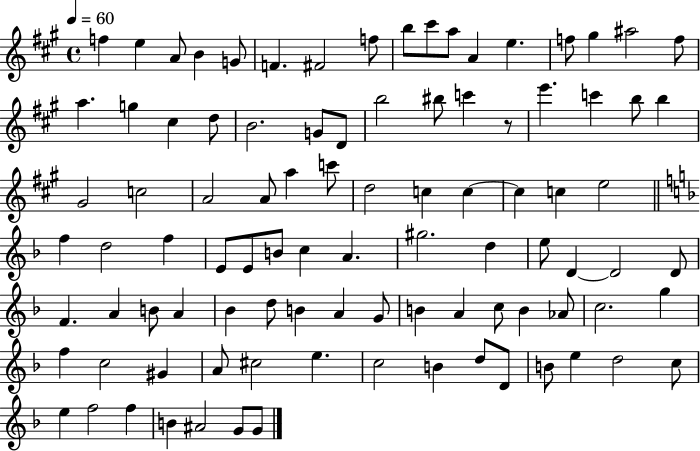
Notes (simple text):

F5/q E5/q A4/e B4/q G4/e F4/q. F#4/h F5/e B5/e C#6/e A5/e A4/q E5/q. F5/e G#5/q A#5/h F5/e A5/q. G5/q C#5/q D5/e B4/h. G4/e D4/e B5/h B#5/e C6/q R/e E6/q. C6/q B5/e B5/q G#4/h C5/h A4/h A4/e A5/q C6/e D5/h C5/q C5/q C5/q C5/q E5/h F5/q D5/h F5/q E4/e E4/e B4/e C5/q A4/q. G#5/h. D5/q E5/e D4/q D4/h D4/e F4/q. A4/q B4/e A4/q Bb4/q D5/e B4/q A4/q G4/e B4/q A4/q C5/e B4/q Ab4/e C5/h. G5/q F5/q C5/h G#4/q A4/e C#5/h E5/q. C5/h B4/q D5/e D4/e B4/e E5/q D5/h C5/e E5/q F5/h F5/q B4/q A#4/h G4/e G4/e